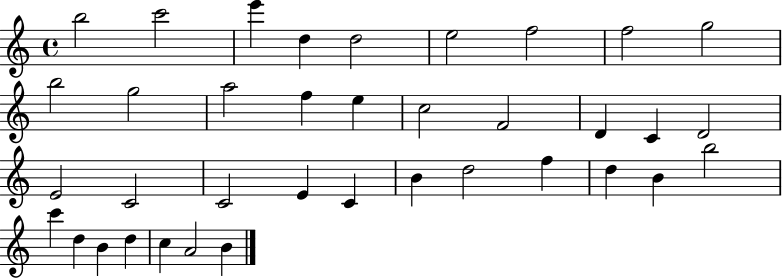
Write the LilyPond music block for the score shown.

{
  \clef treble
  \time 4/4
  \defaultTimeSignature
  \key c \major
  b''2 c'''2 | e'''4 d''4 d''2 | e''2 f''2 | f''2 g''2 | \break b''2 g''2 | a''2 f''4 e''4 | c''2 f'2 | d'4 c'4 d'2 | \break e'2 c'2 | c'2 e'4 c'4 | b'4 d''2 f''4 | d''4 b'4 b''2 | \break c'''4 d''4 b'4 d''4 | c''4 a'2 b'4 | \bar "|."
}